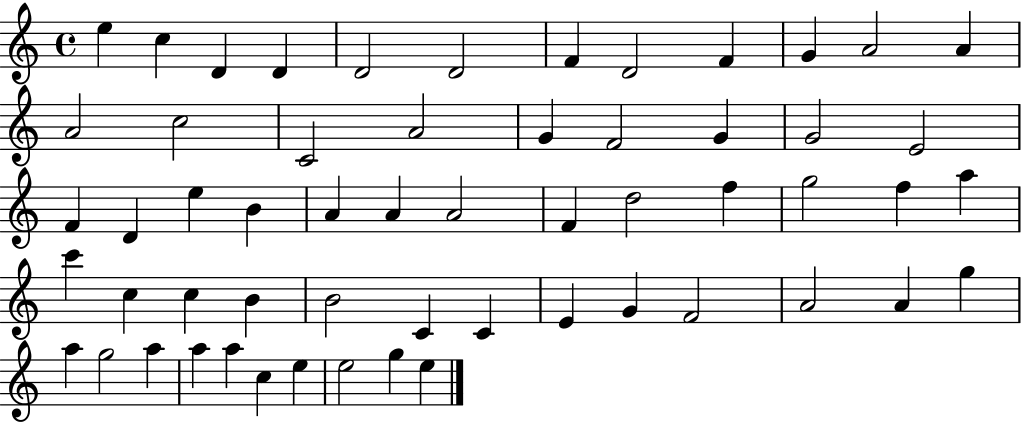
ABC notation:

X:1
T:
M:C
L:1/8
K:C
e2 c2 D2 D2 | D4 D4 | F2 D4 F2 | G2 A4 A2 |
A4 c4 | C4 A4 | G2 F4 G2 | G4 E4 |
F2 D2 e2 B2 | A2 A2 A4 | F2 d4 f2 | g4 f2 a2 |
c'2 c2 c2 B2 | B4 C2 C2 | E2 G2 F4 | A4 A2 g2 |
a2 g4 a2 | a2 a2 c2 e2 | e4 g2 e2 |]